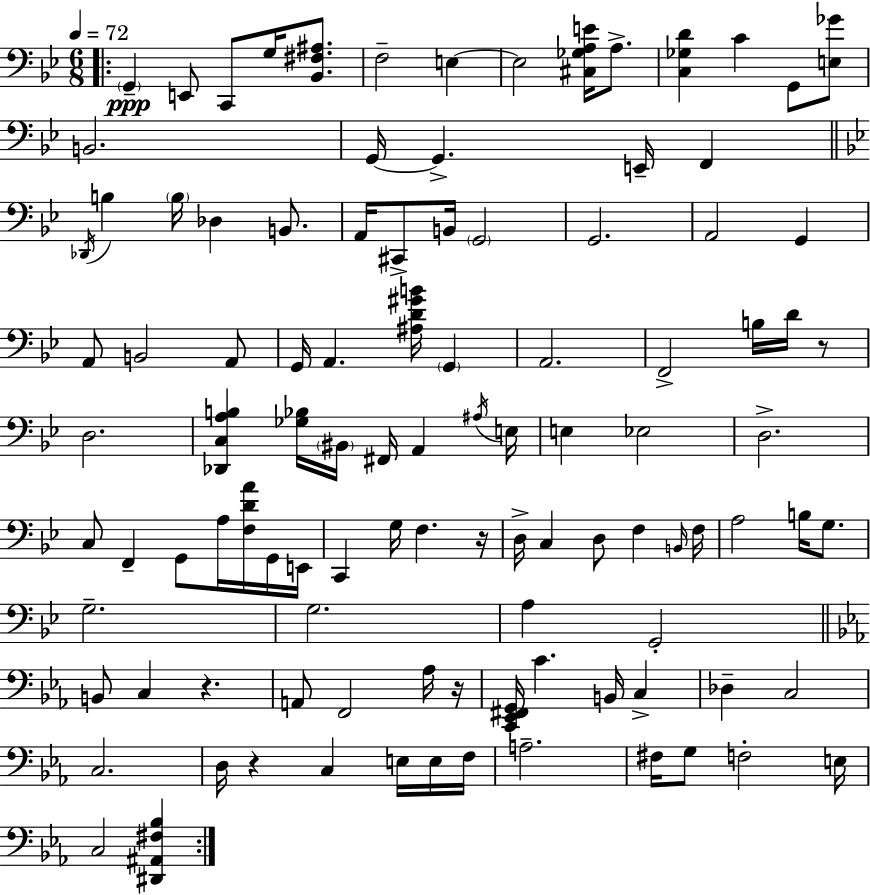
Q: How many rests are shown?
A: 5